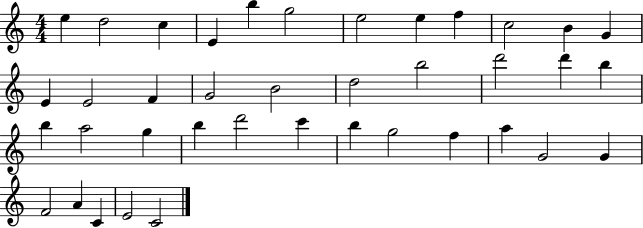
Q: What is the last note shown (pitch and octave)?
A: C4